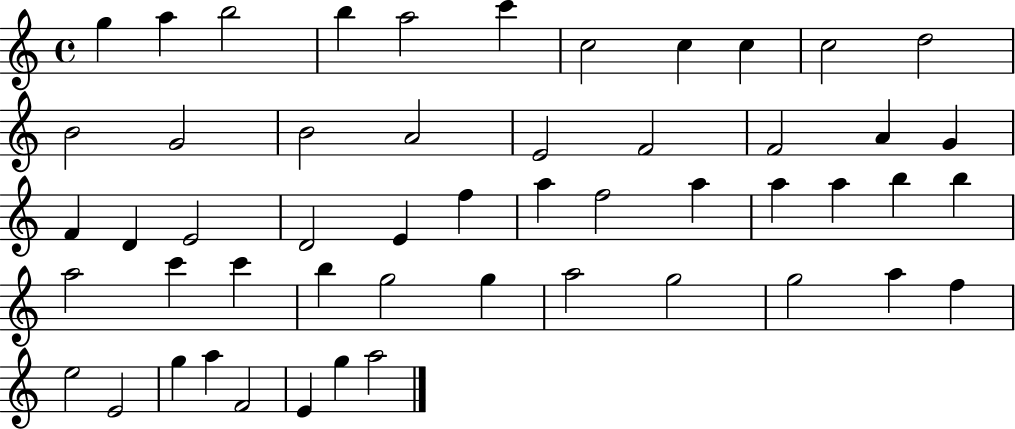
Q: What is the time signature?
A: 4/4